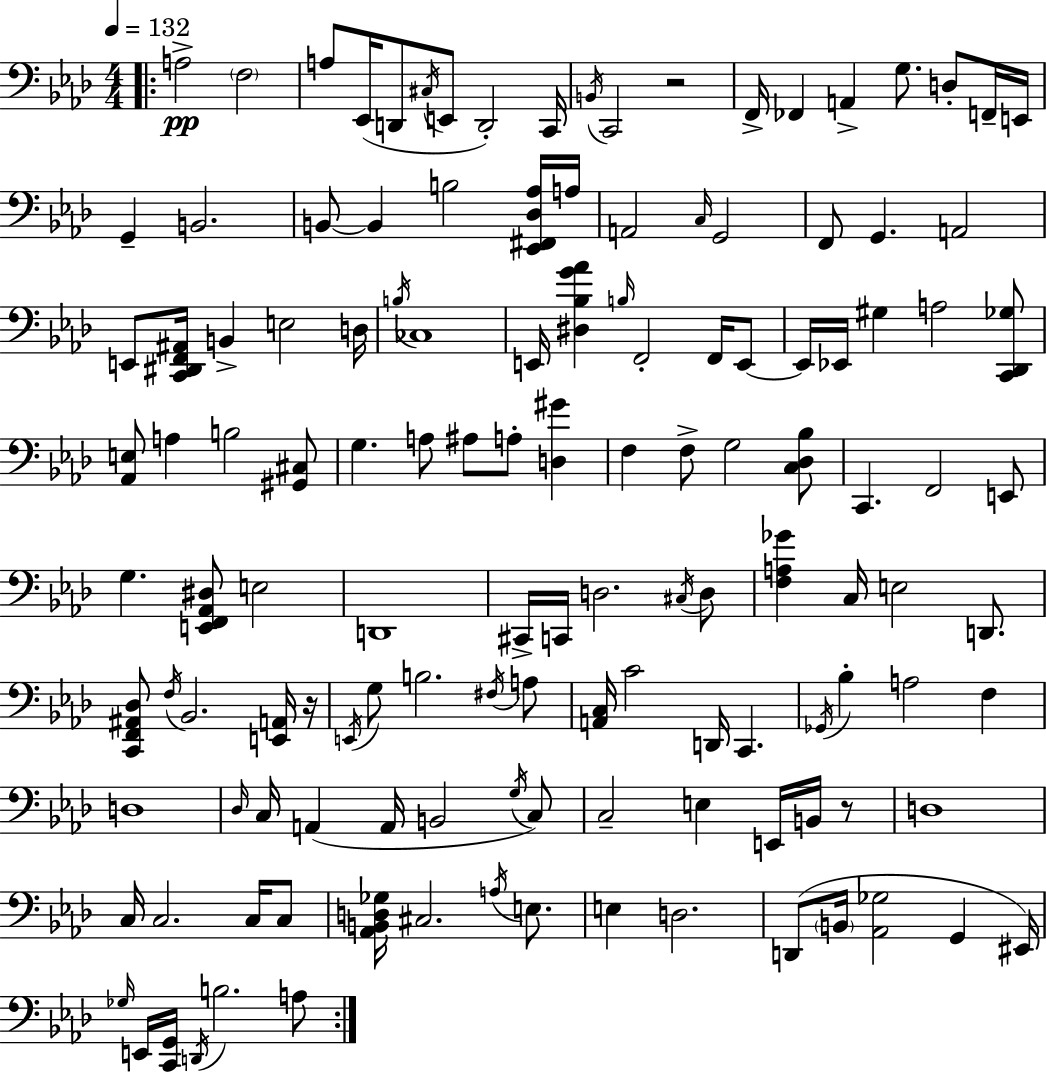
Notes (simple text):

A3/h F3/h A3/e Eb2/s D2/e {C#3/s} E2/e D2/h C2/s {B2/s} C2/h R/h F2/s Fb2/q A2/q G3/e. D3/e F2/s E2/s G2/q B2/h. B2/e B2/q B3/h [Eb2,F#2,Db3,Ab3]/s A3/s A2/h {C3/s} G2/h F2/e G2/q. A2/h E2/e [C2,D#2,F2,A#2]/s B2/q E3/h D3/s {B3/s} Cb3/w E2/s [D#3,Bb3,G4,Ab4]/q {B3/s} F2/h F2/s E2/e E2/s Eb2/s G#3/q A3/h [C2,Db2,Gb3]/e [Ab2,E3]/e A3/q B3/h [G#2,C#3]/e G3/q. A3/e A#3/e A3/e [D3,G#4]/q F3/q F3/e G3/h [C3,Db3,Bb3]/e C2/q. F2/h E2/e G3/q. [E2,F2,Ab2,D#3]/e E3/h D2/w C#2/s C2/s D3/h. {C#3/s} D3/e [F3,A3,Gb4]/q C3/s E3/h D2/e. [C2,F2,A#2,Db3]/e {F3/s} Bb2/h. [E2,A2]/s R/s {E2/s} G3/e B3/h. {F#3/s} A3/e [A2,C3]/s C4/h D2/s C2/q. {Gb2/s} Bb3/q A3/h F3/q D3/w {Db3/s} C3/s A2/q A2/s B2/h {G3/s} C3/e C3/h E3/q E2/s B2/s R/e D3/w C3/s C3/h. C3/s C3/e [Ab2,B2,D3,Gb3]/s C#3/h. {A3/s} E3/e. E3/q D3/h. D2/e B2/s [Ab2,Gb3]/h G2/q E#2/s {Gb3/s} E2/s [C2,G2]/s {D2/s} B3/h. A3/e